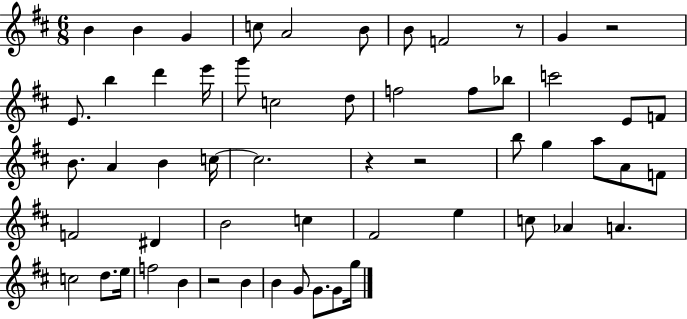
{
  \clef treble
  \numericTimeSignature
  \time 6/8
  \key d \major
  b'4 b'4 g'4 | c''8 a'2 b'8 | b'8 f'2 r8 | g'4 r2 | \break e'8. b''4 d'''4 e'''16 | g'''8 c''2 d''8 | f''2 f''8 bes''8 | c'''2 e'8 f'8 | \break b'8. a'4 b'4 c''16~ | c''2. | r4 r2 | b''8 g''4 a''8 a'8 f'8 | \break f'2 dis'4 | b'2 c''4 | fis'2 e''4 | c''8 aes'4 a'4. | \break c''2 d''8. e''16 | f''2 b'4 | r2 b'4 | b'4 g'8 g'8. g'8 g''16 | \break \bar "|."
}